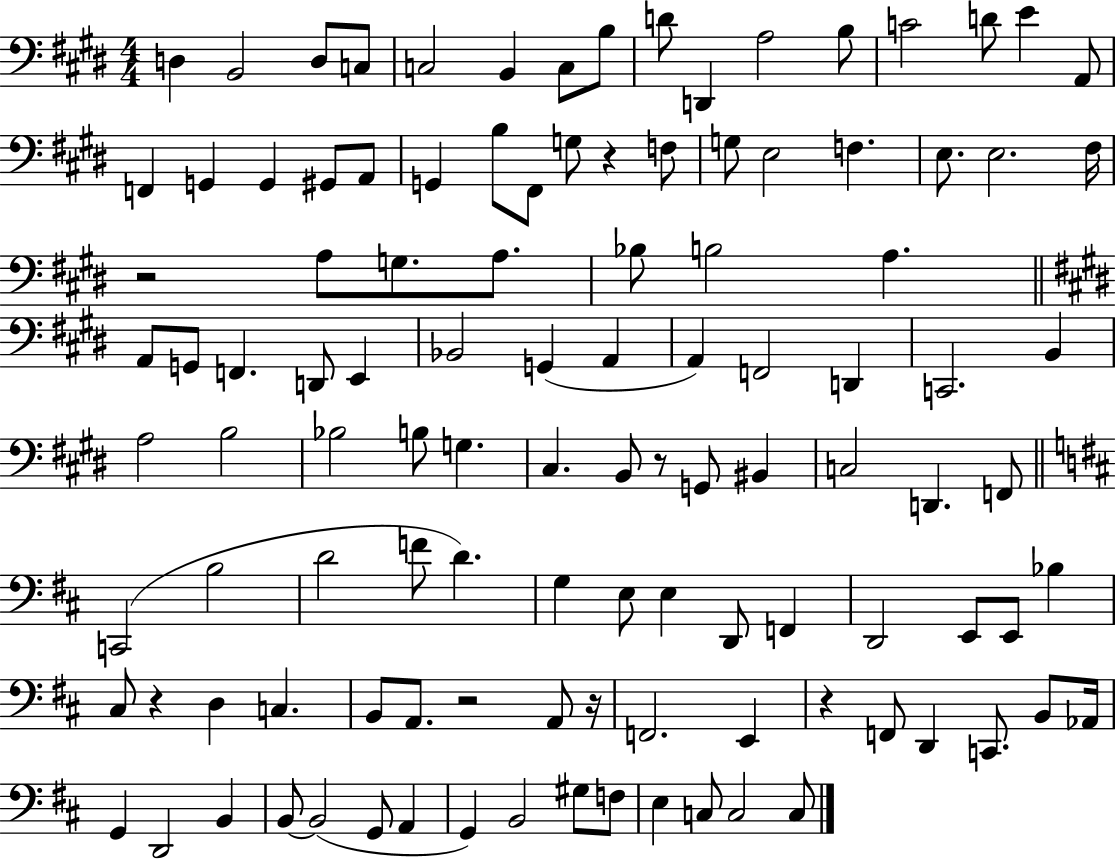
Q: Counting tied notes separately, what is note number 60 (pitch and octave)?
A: B#2